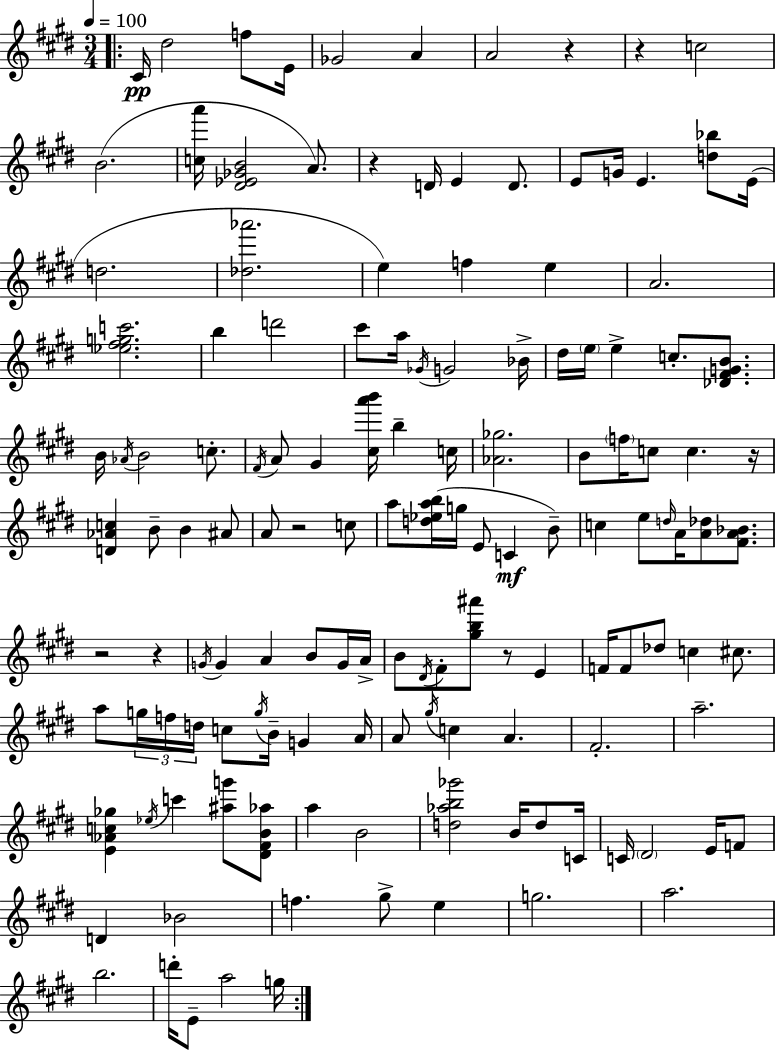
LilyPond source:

{
  \clef treble
  \numericTimeSignature
  \time 3/4
  \key e \major
  \tempo 4 = 100
  \repeat volta 2 { \bar ".|:" cis'16\pp dis''2 f''8 e'16 | ges'2 a'4 | a'2 r4 | r4 c''2 | \break b'2.( | <c'' a'''>16 <dis' ees' ges' b'>2 a'8.) | r4 d'16 e'4 d'8. | e'8 g'16 e'4. <d'' bes''>8 e'16( | \break d''2. | <des'' aes'''>2. | e''4) f''4 e''4 | a'2. | \break <ees'' fis'' g'' c'''>2. | b''4 d'''2 | cis'''8 a''16 \acciaccatura { ges'16 } g'2 bes'16-> | dis''16 \parenthesize e''16 e''4-> c''8.-. <des' fis' g' b'>8. | \break b'16 \acciaccatura { aes'16 } b'2 c''8.-. | \acciaccatura { fis'16 } a'8 gis'4 <cis'' a''' b'''>16 b''4-- c''16 | <aes' ges''>2. | b'8 \parenthesize f''16 c''8 c''4. r16 | \break <d' aes' c''>4 b'8-- b'4 ais'8 | a'8 r2 c''8 | a''8 <d'' ees'' a'' b''>16( g''16 e'8 c'4\mf b'8--) | c''4 e''8 \grace { d''16 } a'16 <a' des''>8 <fis' a' bes'>8. | \break r2 r4 | \acciaccatura { g'16 } g'4 a'4 b'8 g'16 a'16-> | b'8 \acciaccatura { dis'16 } fis'8-. <gis'' b'' ais'''>8 r8 e'4 | f'16 f'8 des''8 c''4 cis''8. | \break a''8 \tuplet 3/2 { g''16 f''16 d''16 } c''8 \acciaccatura { g''16 } b'16-- g'4 a'16 | a'8 \acciaccatura { gis''16 } c''4 a'4. | fis'2.-. | a''2.-- | \break <e' aes' c'' ges''>4 \acciaccatura { ees''16 } c'''4 <ais'' g'''>8 <dis' fis' b' aes''>8 | a''4 b'2 | <d'' aes'' b'' ges'''>2 b'16 d''8 c'16 | c'16 \parenthesize dis'2 e'16 f'8 | \break d'4 bes'2 | f''4. gis''8-> e''4 | g''2. | a''2. | \break b''2. | d'''16-. e'8-- a''2 g''16 | }
}